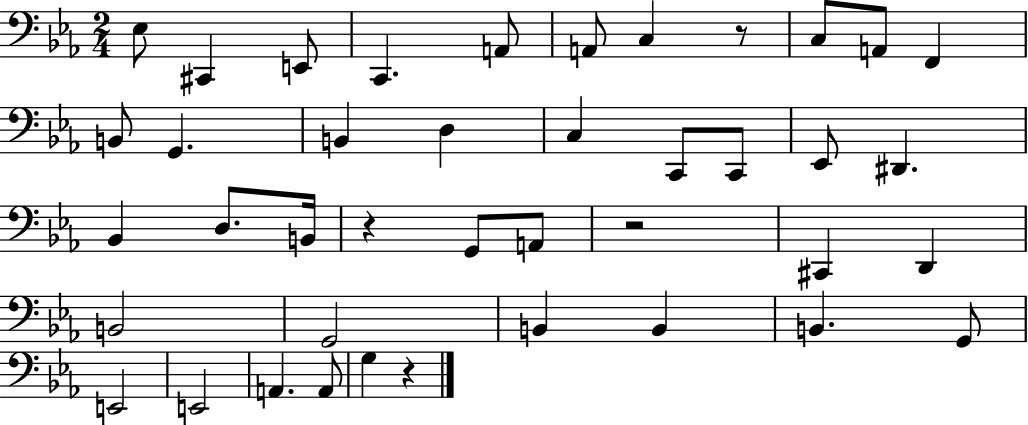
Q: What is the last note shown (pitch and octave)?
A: G3